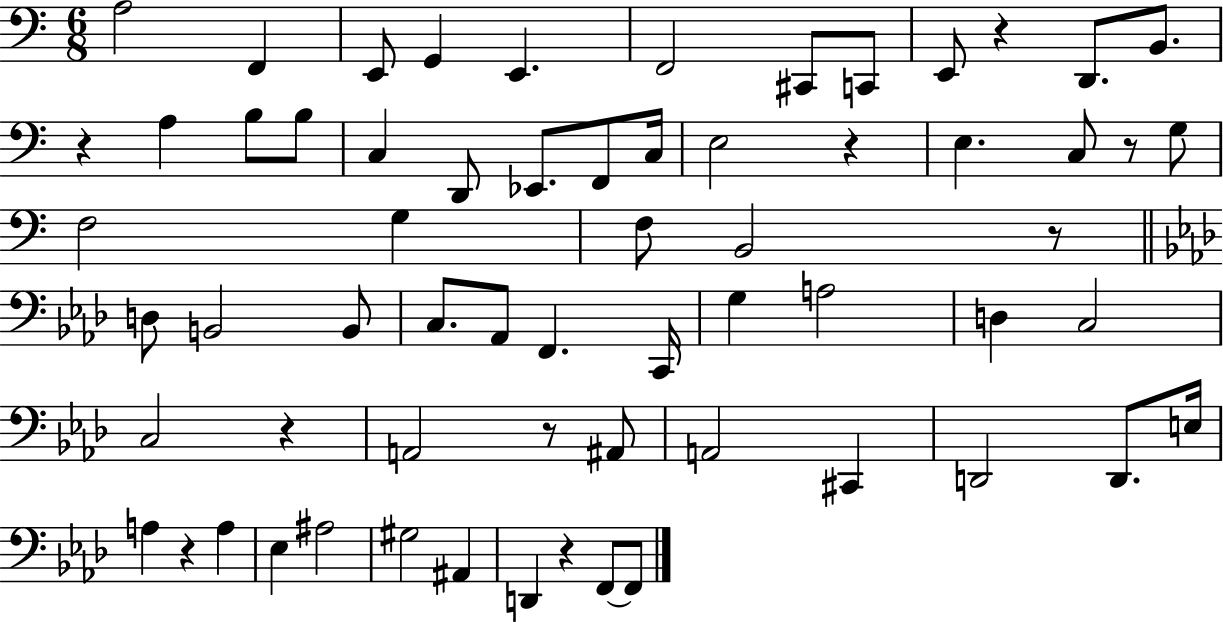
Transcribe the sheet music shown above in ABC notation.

X:1
T:
M:6/8
L:1/8
K:C clef=bass
A,4 F,,2 | E,, G,,2 E,,3 | F,,4 ^C,, =C,, | E,, z2 D,,3/2 B,,3/2 |
z2 A,2 B, B, | C,2 D,, _E,,3/2 F,, C,/2 | E,4 z2 | E,3 C, z G, |
F,4 G,2 | F, B,,4 z ||
K:Ab clef=bass
=D, =B,,4 =B,, | C,3/2 A,, F,,3 C,,/2 | G,2 =A,4 | =D,2 C,4 |
C,4 z2 | =A,,4 z ^A,, | =A,,4 ^C,,2 | =D,,4 =D,,3/2 =E,/2 |
=A,2 z2 =A,2 | E,2 ^A,4 | ^G,4 ^A,,2 | =D,,2 z2 F,,- F,, |]